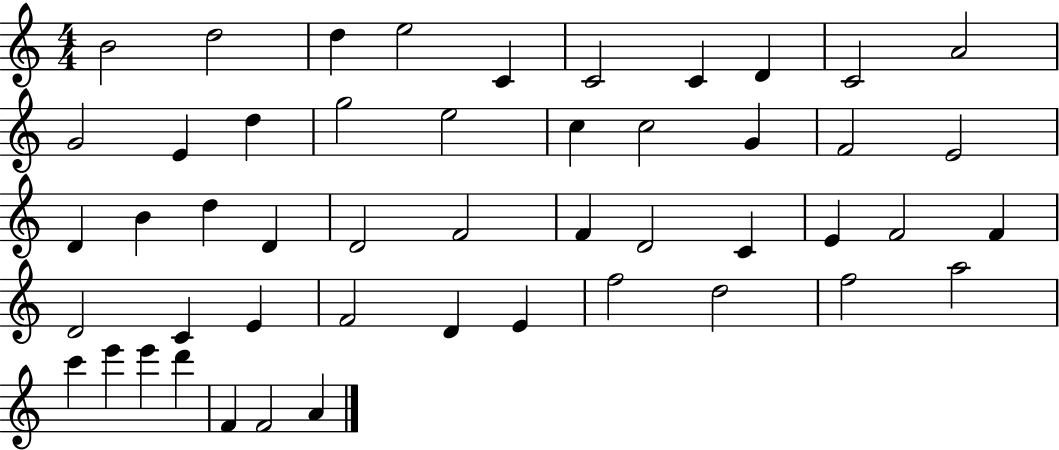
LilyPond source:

{
  \clef treble
  \numericTimeSignature
  \time 4/4
  \key c \major
  b'2 d''2 | d''4 e''2 c'4 | c'2 c'4 d'4 | c'2 a'2 | \break g'2 e'4 d''4 | g''2 e''2 | c''4 c''2 g'4 | f'2 e'2 | \break d'4 b'4 d''4 d'4 | d'2 f'2 | f'4 d'2 c'4 | e'4 f'2 f'4 | \break d'2 c'4 e'4 | f'2 d'4 e'4 | f''2 d''2 | f''2 a''2 | \break c'''4 e'''4 e'''4 d'''4 | f'4 f'2 a'4 | \bar "|."
}